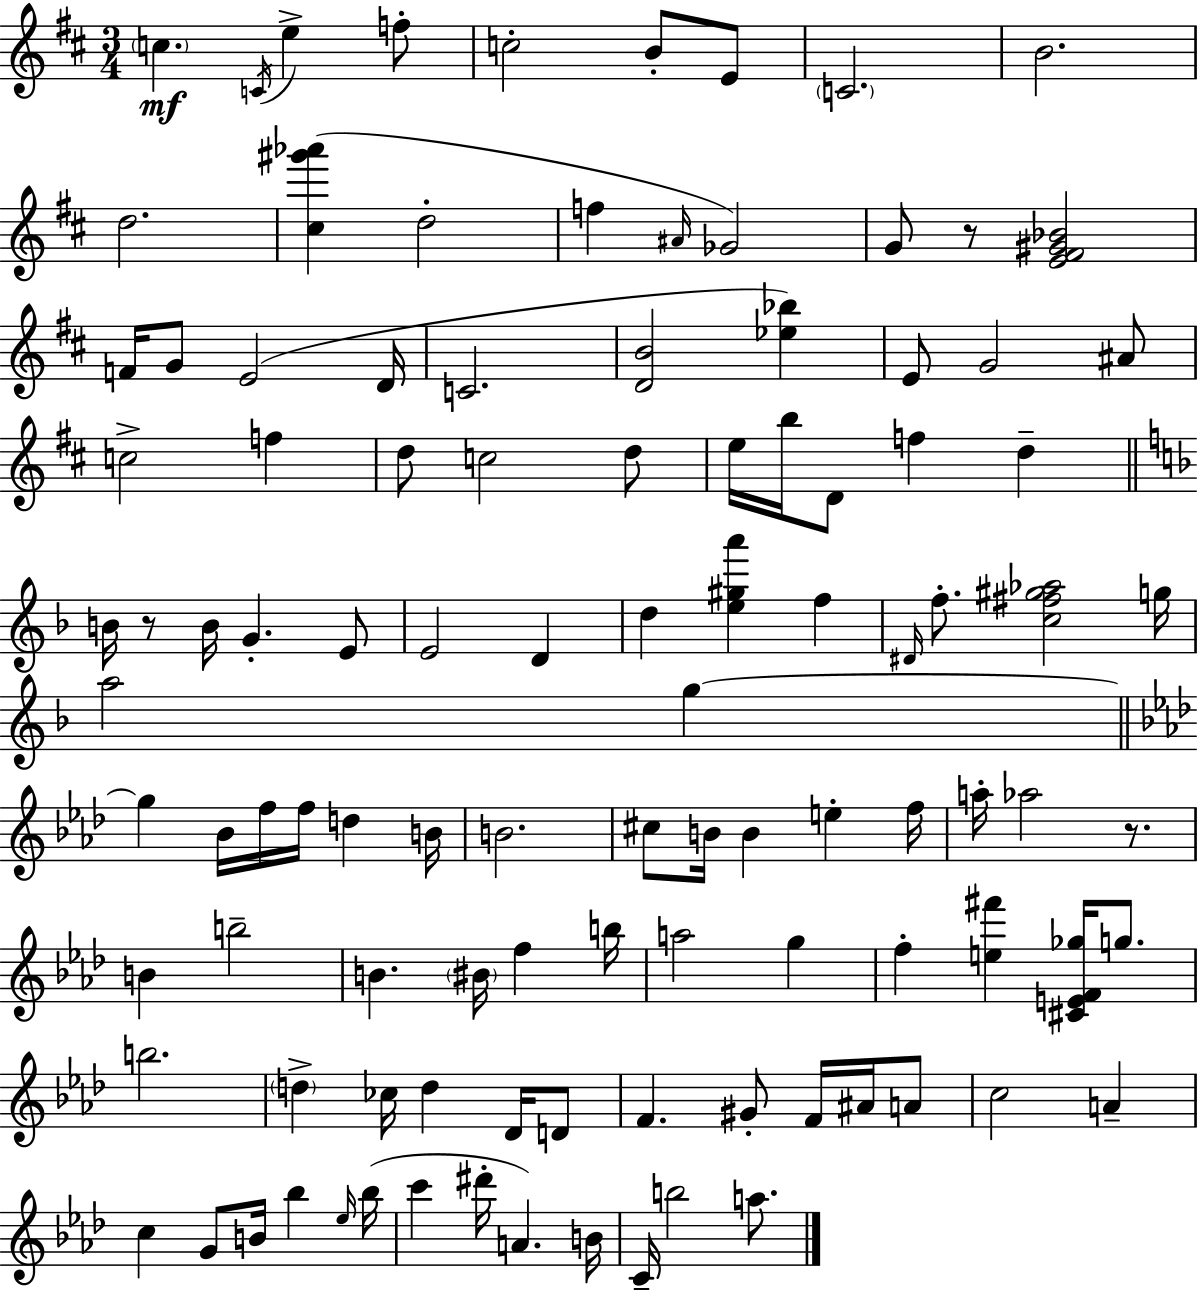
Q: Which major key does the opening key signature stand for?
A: D major